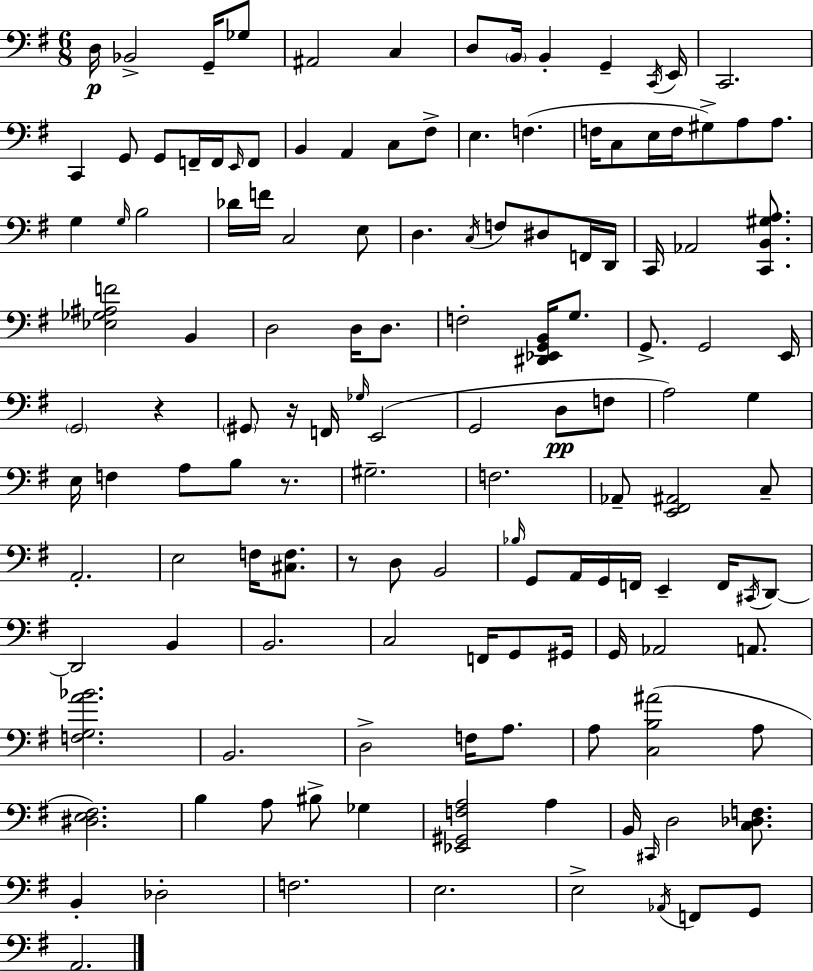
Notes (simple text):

D3/s Bb2/h G2/s Gb3/e A#2/h C3/q D3/e B2/s B2/q G2/q {C2/s} E2/s C2/h. C2/q G2/e G2/e F2/s F2/s {E2/s} F2/e B2/q A2/q C3/e F#3/e E3/q. F3/q. F3/s C3/e E3/s F3/s G#3/e A3/e A3/e. G3/q {G3/s} B3/h Db4/s F4/s C3/h E3/e D3/q. {C3/s} F3/e D#3/e F2/s D2/s C2/s Ab2/h [C2,B2,G#3,A3]/e. [Eb3,Gb3,A#3,F4]/h B2/q D3/h D3/s D3/e. F3/h [D#2,Eb2,G2,B2]/s G3/e. G2/e. G2/h E2/s G2/h R/q G#2/e R/s F2/s {Gb3/s} E2/h G2/h D3/e F3/e A3/h G3/q E3/s F3/q A3/e B3/e R/e. G#3/h. F3/h. Ab2/e [E2,F#2,A#2]/h C3/e A2/h. E3/h F3/s [C#3,F3]/e. R/e D3/e B2/h {Bb3/s} G2/e A2/s G2/s F2/s E2/q F2/s {C#2/s} D2/e D2/h B2/q B2/h. C3/h F2/s G2/e G#2/s G2/s Ab2/h A2/e. [F3,G3,A4,Bb4]/h. B2/h. D3/h F3/s A3/e. A3/e [C3,B3,A#4]/h A3/e [D#3,E3,F#3]/h. B3/q A3/e B#3/e Gb3/q [Eb2,G#2,F3,A3]/h A3/q B2/s {C#2/s} D3/h [C3,Db3,F3]/e. B2/q Db3/h F3/h. E3/h. E3/h {Ab2/s} F2/e G2/e A2/h.